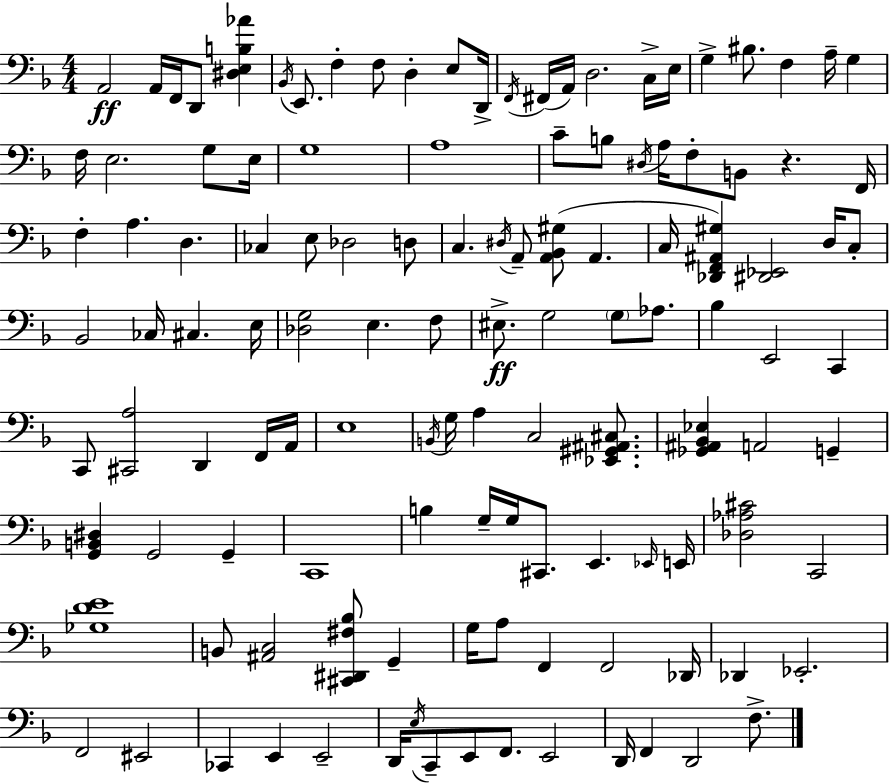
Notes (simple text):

A2/h A2/s F2/s D2/e [D#3,E3,B3,Ab4]/q {Bb2/s} E2/e. F3/q F3/e D3/q E3/e D2/s {F2/s} F#2/s A2/s D3/h. C3/s E3/s G3/q B#3/e. F3/q A3/s G3/q F3/s E3/h. G3/e E3/s G3/w A3/w C4/e B3/e {D#3/s} A3/s F3/e B2/e R/q. F2/s F3/q A3/q. D3/q. Cb3/q E3/e Db3/h D3/e C3/q. {D#3/s} A2/e [A2,Bb2,G#3]/e A2/q. C3/s [Db2,F2,A#2,G#3]/q [D#2,Eb2]/h D3/s C3/e Bb2/h Cb3/s C#3/q. E3/s [Db3,G3]/h E3/q. F3/e E#3/e. G3/h G3/e Ab3/e. Bb3/q E2/h C2/q C2/e [C#2,A3]/h D2/q F2/s A2/s E3/w {B2/s} G3/s A3/q C3/h [Eb2,G#2,A#2,C#3]/e. [Gb2,A#2,Bb2,Eb3]/q A2/h G2/q [G2,B2,D#3]/q G2/h G2/q C2/w B3/q G3/s G3/s C#2/e. E2/q. {Eb2/s} E2/s [Db3,Ab3,C#4]/h C2/h [Gb3,D4,E4]/w B2/e [A#2,C3]/h [C#2,D#2,F#3,Bb3]/e G2/q G3/s A3/e F2/q F2/h Db2/s Db2/q Eb2/h. F2/h E#2/h Cb2/q E2/q E2/h D2/s {E3/s} C2/e E2/e F2/e. E2/h D2/s F2/q D2/h F3/e.